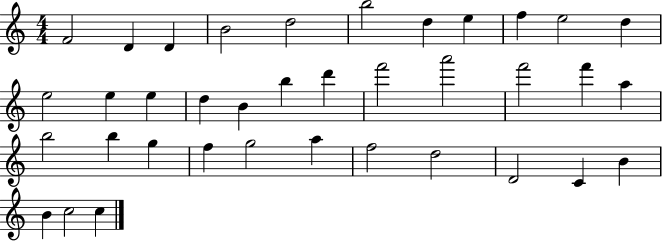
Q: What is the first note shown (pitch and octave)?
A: F4